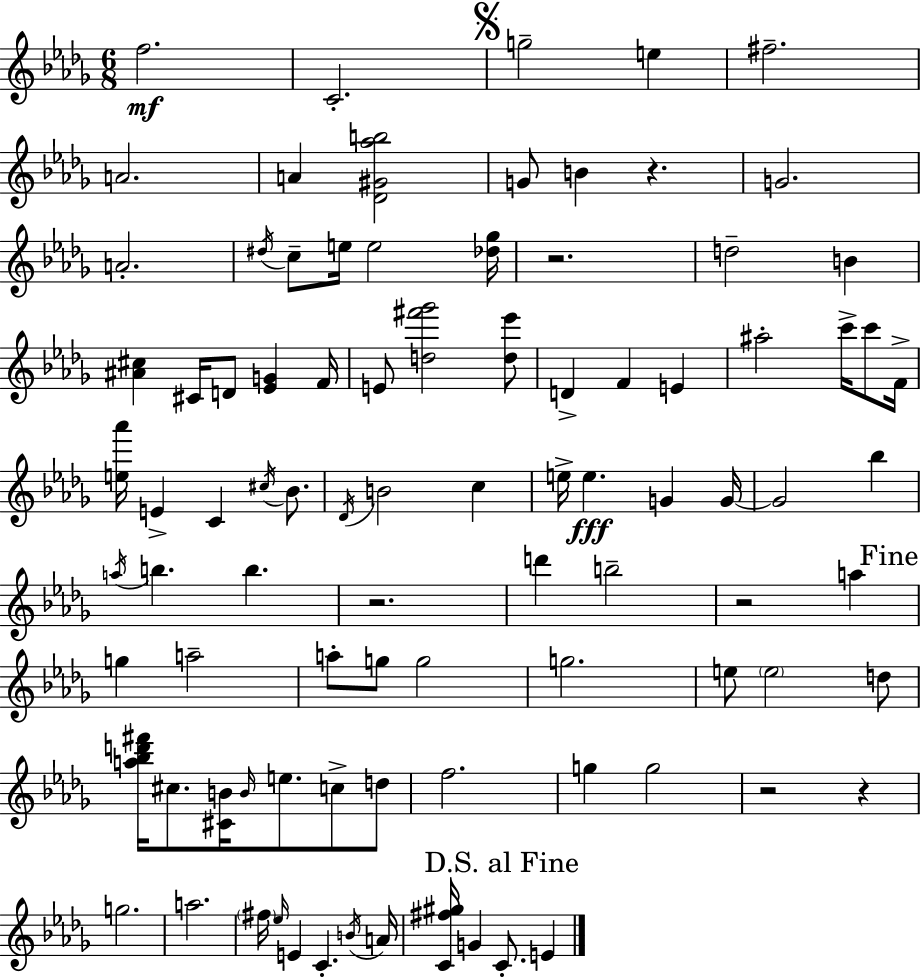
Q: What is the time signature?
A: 6/8